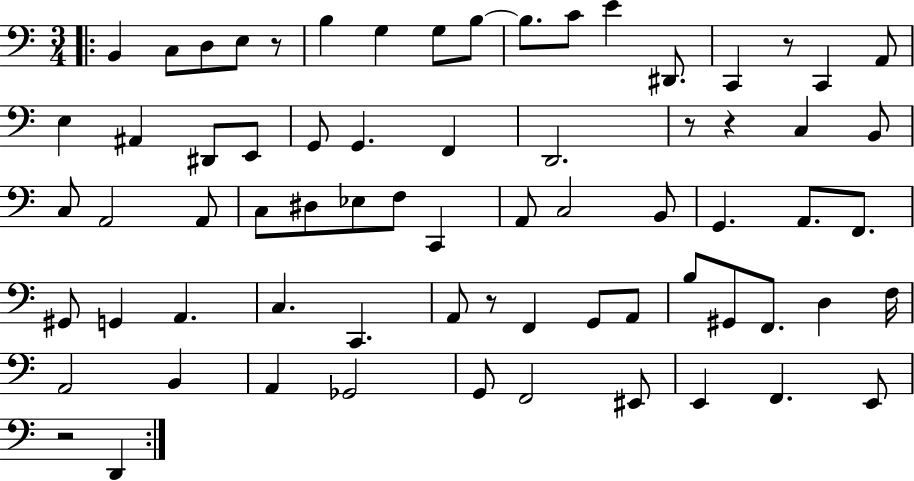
{
  \clef bass
  \numericTimeSignature
  \time 3/4
  \key c \major
  \repeat volta 2 { \bar ".|:" b,4 c8 d8 e8 r8 | b4 g4 g8 b8~ | b8. c'8 e'4 dis,8. | c,4 r8 c,4 a,8 | \break e4 ais,4 dis,8 e,8 | g,8 g,4. f,4 | d,2. | r8 r4 c4 b,8 | \break c8 a,2 a,8 | c8 dis8 ees8 f8 c,4 | a,8 c2 b,8 | g,4. a,8. f,8. | \break gis,8 g,4 a,4. | c4. c,4. | a,8 r8 f,4 g,8 a,8 | b8 gis,8 f,8. d4 f16 | \break a,2 b,4 | a,4 ges,2 | g,8 f,2 eis,8 | e,4 f,4. e,8 | \break r2 d,4 | }
}